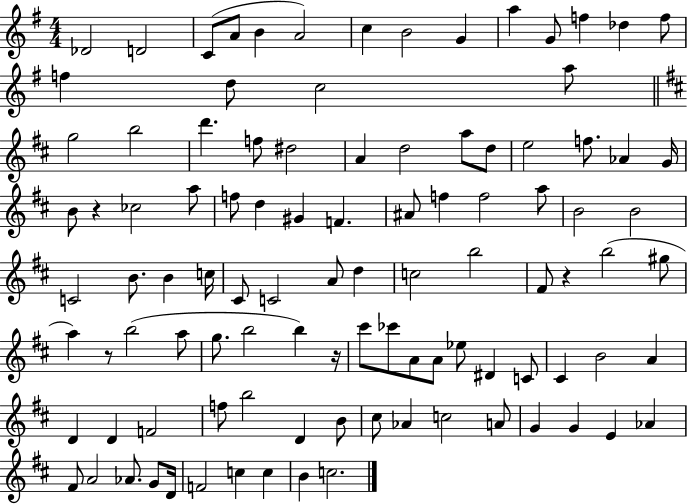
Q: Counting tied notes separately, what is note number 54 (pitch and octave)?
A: B5